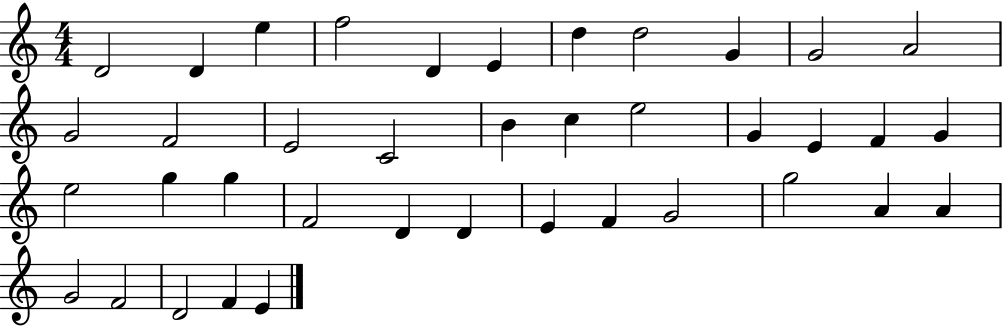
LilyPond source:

{
  \clef treble
  \numericTimeSignature
  \time 4/4
  \key c \major
  d'2 d'4 e''4 | f''2 d'4 e'4 | d''4 d''2 g'4 | g'2 a'2 | \break g'2 f'2 | e'2 c'2 | b'4 c''4 e''2 | g'4 e'4 f'4 g'4 | \break e''2 g''4 g''4 | f'2 d'4 d'4 | e'4 f'4 g'2 | g''2 a'4 a'4 | \break g'2 f'2 | d'2 f'4 e'4 | \bar "|."
}